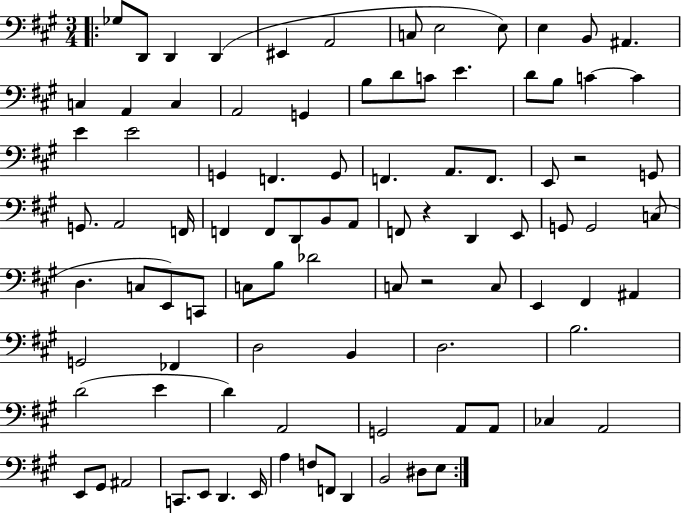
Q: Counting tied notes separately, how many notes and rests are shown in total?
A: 93